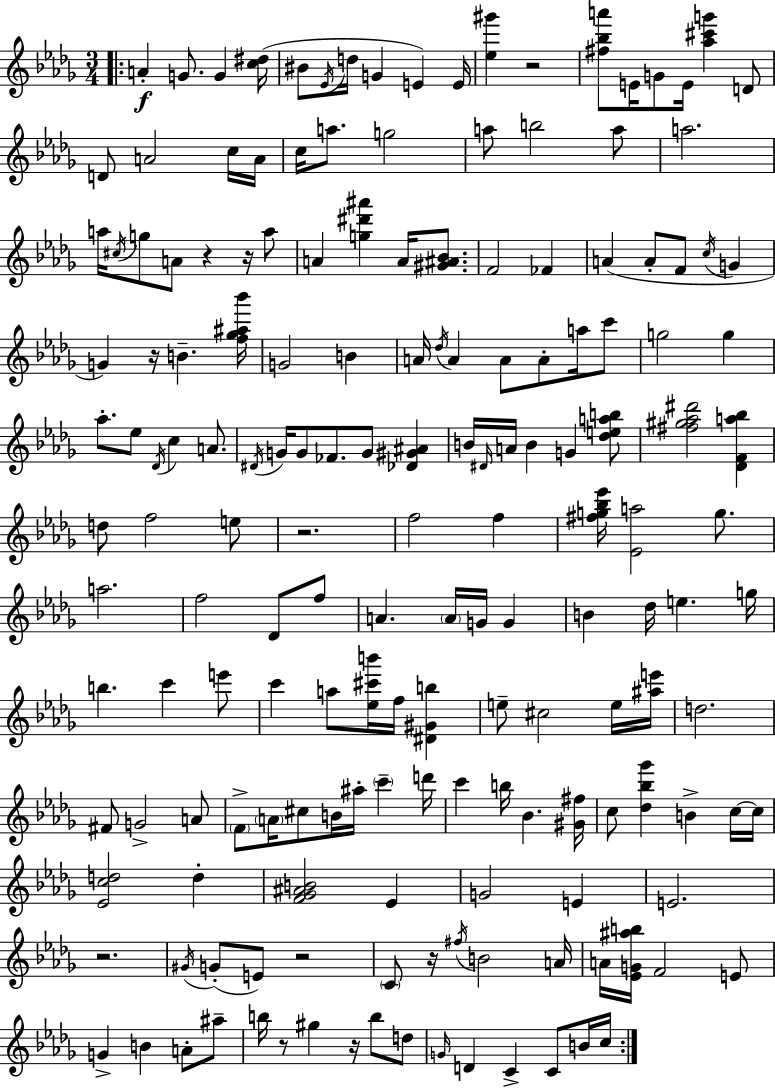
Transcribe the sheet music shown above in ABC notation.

X:1
T:
M:3/4
L:1/8
K:Bbm
|: !f!.=A2 =G3/2 =G2 ([c^d]/2 | ^B {/E/2} =d/2 =G2 =E2) =E/2 | [e^g']2 z4 | [^fb=a'] =E/2 =G =E/2 [_a^c'=g']2 =D |
=D =A4 c/2 =A/2 | c/2 =a3/2 =g4 | =a =b4 =a | =a6 |
=a/2 {/^c/2} =g =A z2 z/2 =a | =A2 [=g^d'^a']2 =A/2 [^G^AB]3/2 | F4 _F2 | (=A2 .=A F {/c/2} =G2 |
=G2) z/2 !tenuto!=B3 [f_g^a_b']/2 | =G4 =B2 | =A/2 {/d/2} =A2 =A .=A =a/2 c' | =g4 =g2 |
.a3/2 e {/D/2} c2 =A3/2 | {/^D/2} =G/2 =G _F3/2 =G [_D^G^A]2 | =B/2 {^D/2} =A/2 =B2 =G2 [_d=e=a=b] | [^f^ga^d']4 [_D=F=ab]2 |
=d f4 =e | z6 | f4 f2 | [^f=gbe']/2 [E=a]4 =g3/2 |
=a6 | f4 D f | =A3 =A/2 =G/2 =G2 | =B2 d/2 =e3 =g/2 |
=b3 c'2 =e' | c'2 =a [e^c'=b']/2 f/2 [^D^G=b]2 | !tenuto!=e ^c4 =e/2 [^a=e']/2 | =d6 |
^F !accent!=G4 =A | !accent!F =A/2 ^c =B/2 .^a/2 !tenuto!=c'2 =d'/2 | c'2 =b/2 _B3 [^G^f]/2 | c [dbg']2 !accent!=B2 c/2- c/2 |
[Ec=d]4 .=d2 | [FG^A=B]4 E2 | =G4 =E2 | =E6 |
z6 | {/^G/2} (.=G =E) z4 | C z/2 {/^f/2} =B4 =A/2 | =A/2 [E=G^a=b]/2 F4 =E |
!accent!=G2 =B2 .=A !tenuto!^a | =b/2 z ^g2 z/2 =b =d | {=G/2} =D2 !accent!C2 C =B/2 c/2 :|